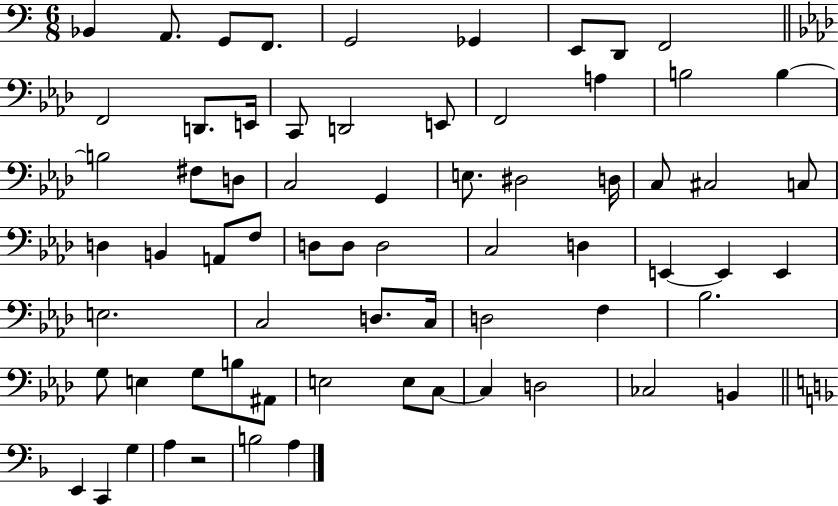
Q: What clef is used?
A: bass